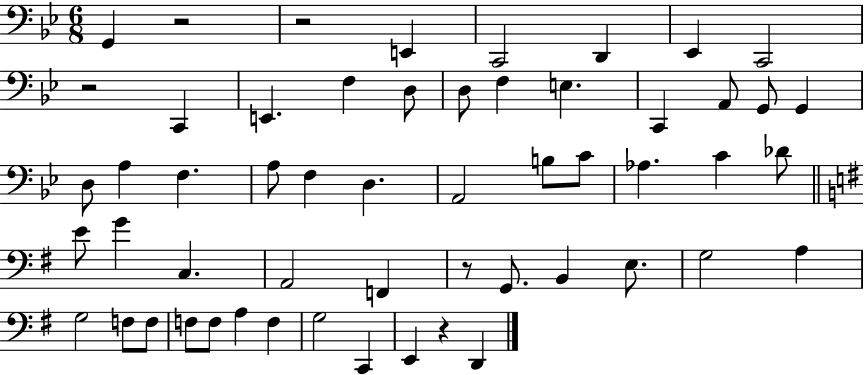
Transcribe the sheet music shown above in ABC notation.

X:1
T:
M:6/8
L:1/8
K:Bb clef=bass
G,,2 z4 | z4 =E,,2 | C,,4 D,,2 | E,,2 C,,4 |
z4 C,,2 | =E,,3 F,2 D, | D, F,2 =E,3 | C,,2 A,, G,, G,,2 |
D, A,2 F,3 | A, F,2 D,3 | A,,4 =B, C | _A,3 C2 _D ||
K:Em clef=bass
E G2 C,3 | A,,4 =F,,2 | z G,,3/2 B,,2 E,3/2 | G,4 A,2 |
G,4 =F, =F, | =F, =F, A,2 =F,2 | G,4 C,,2 | E,,2 z2 D,,2 |]